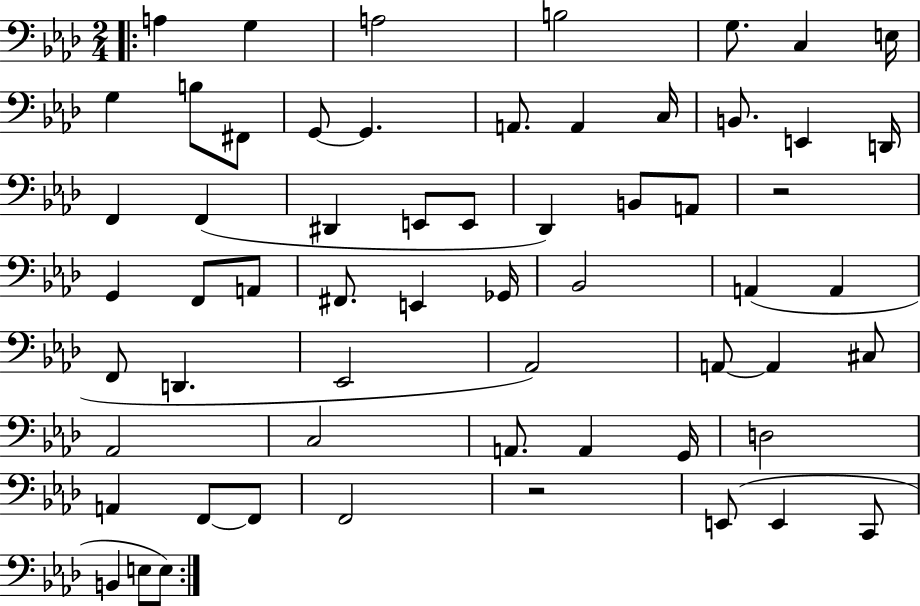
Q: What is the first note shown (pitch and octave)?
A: A3